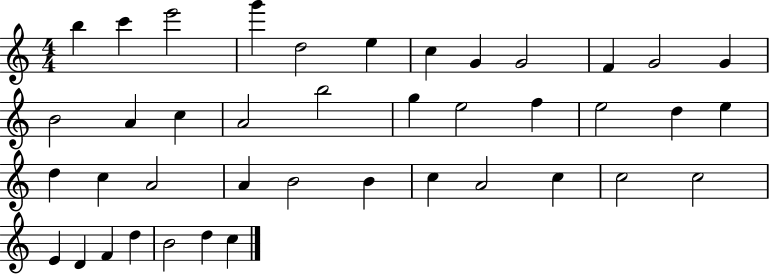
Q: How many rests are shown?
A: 0